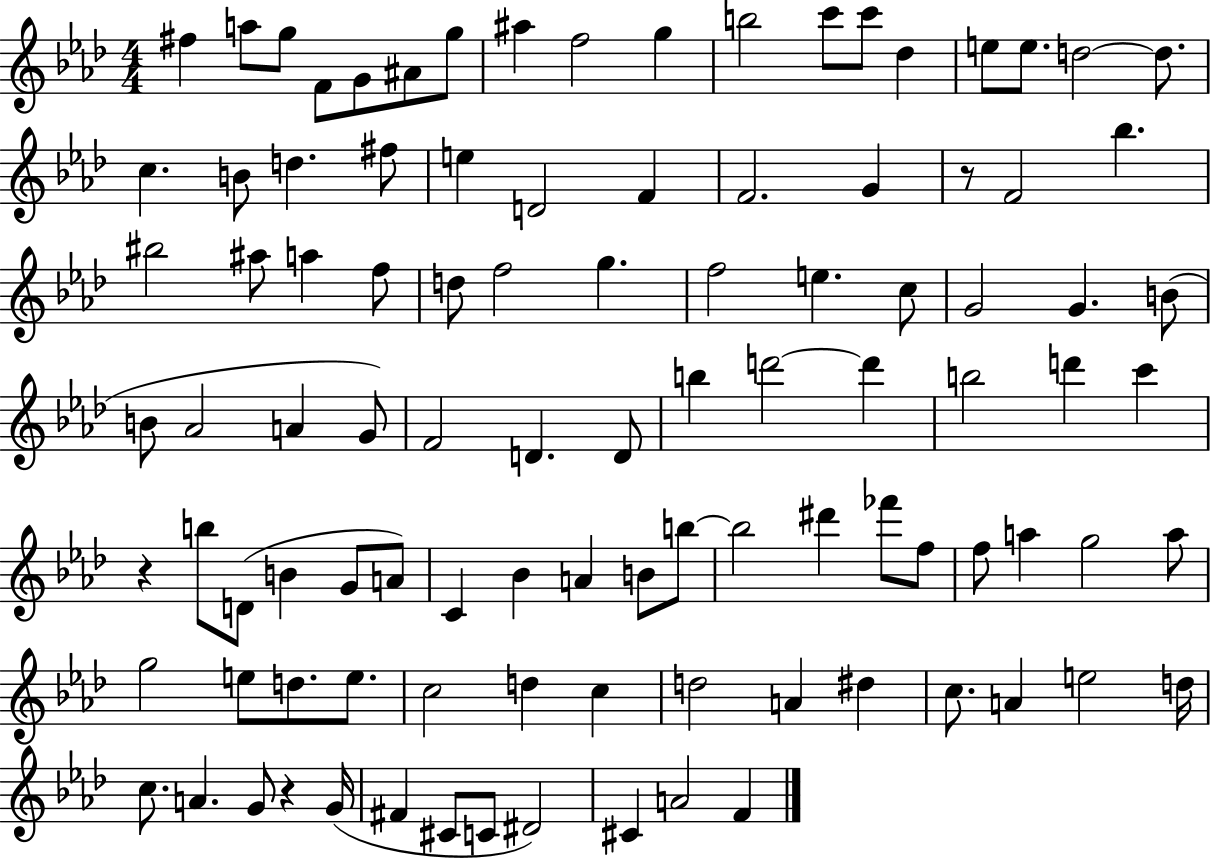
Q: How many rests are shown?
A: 3